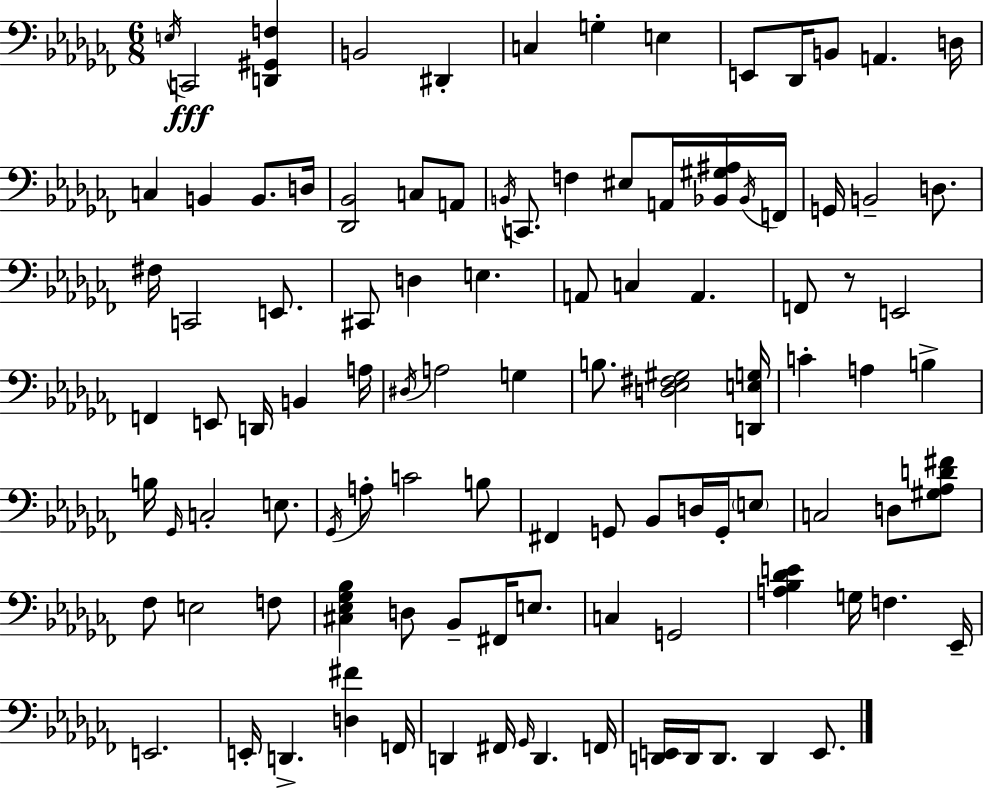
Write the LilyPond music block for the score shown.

{
  \clef bass
  \numericTimeSignature
  \time 6/8
  \key aes \minor
  \acciaccatura { e16 }\fff c,2 <d, gis, f>4 | b,2 dis,4-. | c4 g4-. e4 | e,8 des,16 b,8 a,4. d16 | \break c4 b,4 b,8. d16 | <des, bes,>2 c8 a,8 | \acciaccatura { b,16 } c,8. f4 eis8 a,16 <bes, gis ais>16 \acciaccatura { bes,16 } f,16 | g,16 b,2-- d8. | \break fis16 c,2 e,8. | cis,8 d4 e4. | a,8 c4 a,4. | f,8 r8 e,2 | \break f,4 e,8 d,16 b,4 a16 | \acciaccatura { dis16 } a2 g4 | b8. <d ees fis gis>2 <d, e g>16 | c'4-. a4 b4-> | \break b16 \grace { ges,16 } c2-. e8. | \acciaccatura { ges,16 } a8-. c'2 b8 | fis,4 g,8 bes,8 d16 g,16-. \parenthesize e8 | c2 d8 <gis aes d' fis'>8 | \break fes8 e2 f8 | <cis ees ges bes>4 d8 bes,8-- fis,16 e8. | c4 g,2 | <a bes des' e'>4 g16 f4. ees,16-- | \break e,2. | e,16-. d,4.-> <d fis'>4 f,16 | d,4 fis,16 \grace { ges,16 } d,4. f,16 | <d, e,>16 d,16 d,8. d,4 e,8. | \break \bar "|."
}